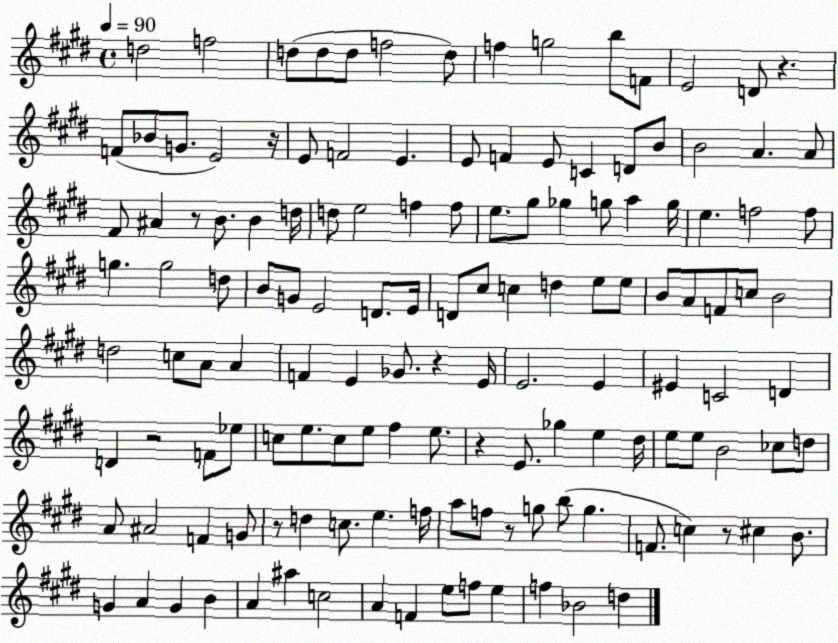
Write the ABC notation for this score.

X:1
T:
M:C
L:1/8
Q:1/4=90
K:E
=d4 =f4 | (=d =d =d =f4 =d) | =f2 =g4 b =F | E4 =D z3 |
(=F _B =G3/2 E4) z/2 | E =F4 E3 | E =F2 E =C2 =D B | B4 A3 A |
F ^A2 z B3/2 B2 =d/2 | =d e4 =f2 =f | e3/2 g _g2 =g a2 =g/2 | e3 =f4 =f |
=g3 =g4 =d | B =G E4 =D3/2 E/2 | =D c =c2 =d2 e e | B A =F =c B4 |
=d4 =c A A2 | =F2 E2 _G3/2 z2 E/2 | E6 E2 | ^E2 =C4 =D2 |
=D2 z4 =F _e | =c e3/2 =c e f2 e3/2 | z2 E3/2 _g2 e2 d/2 | e e B4 _c =d |
A ^A4 =F2 =G | z =d2 =c3/2 e3 =f/2 | a =f z =g (b =g3 | =F3/2 =c2) z ^c2 B3/2 |
=G2 A2 =G2 B2 | A2 ^a2 =c4 | A2 =F2 e =f e2 | =f2 _B4 =d2 |]